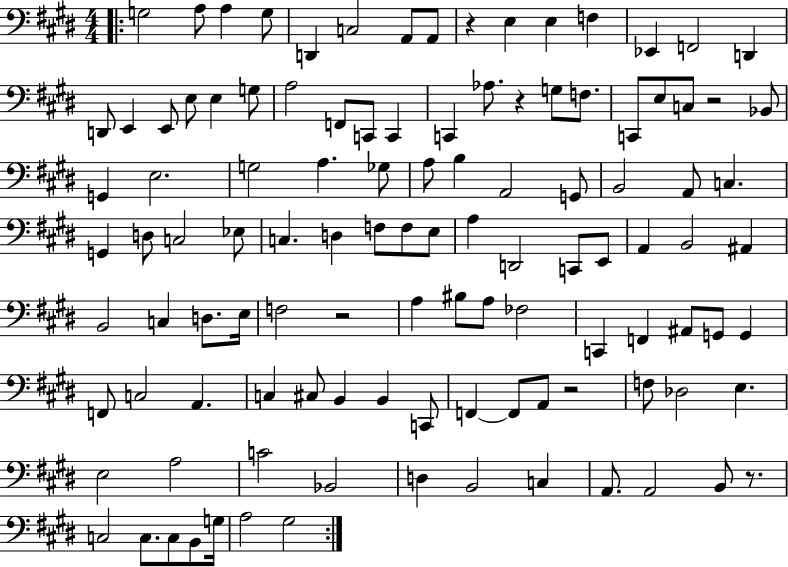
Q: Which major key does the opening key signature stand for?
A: E major